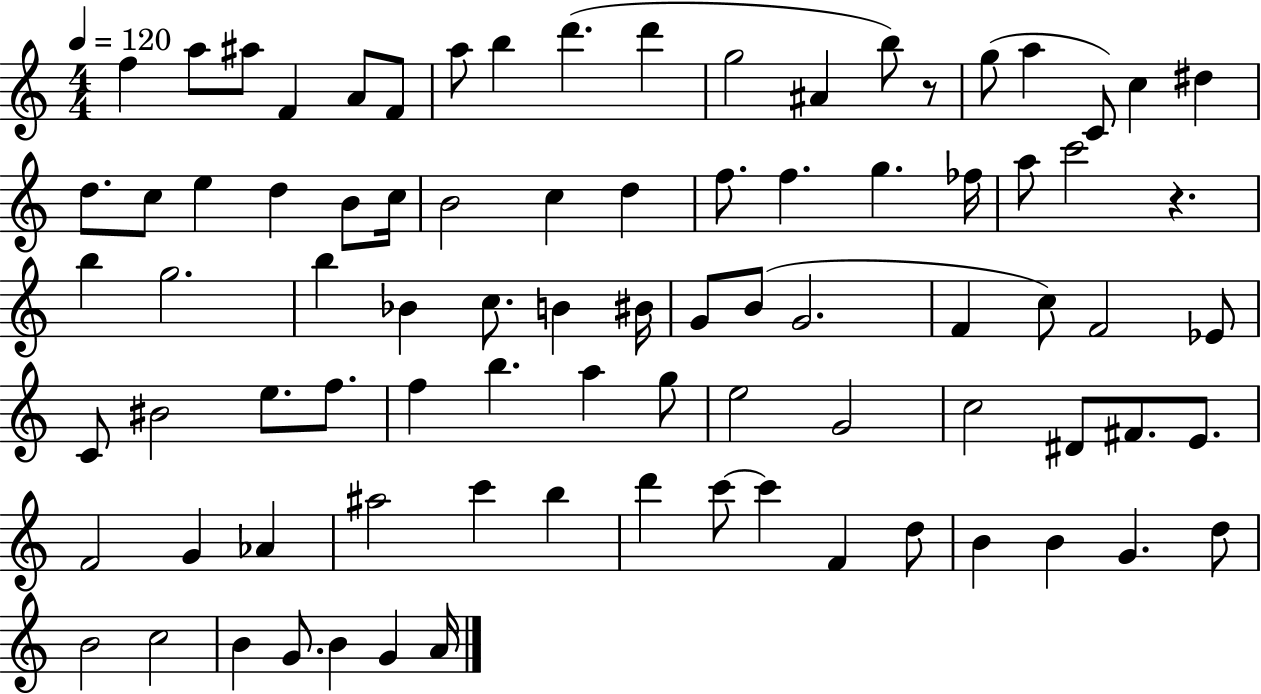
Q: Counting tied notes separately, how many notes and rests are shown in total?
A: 85